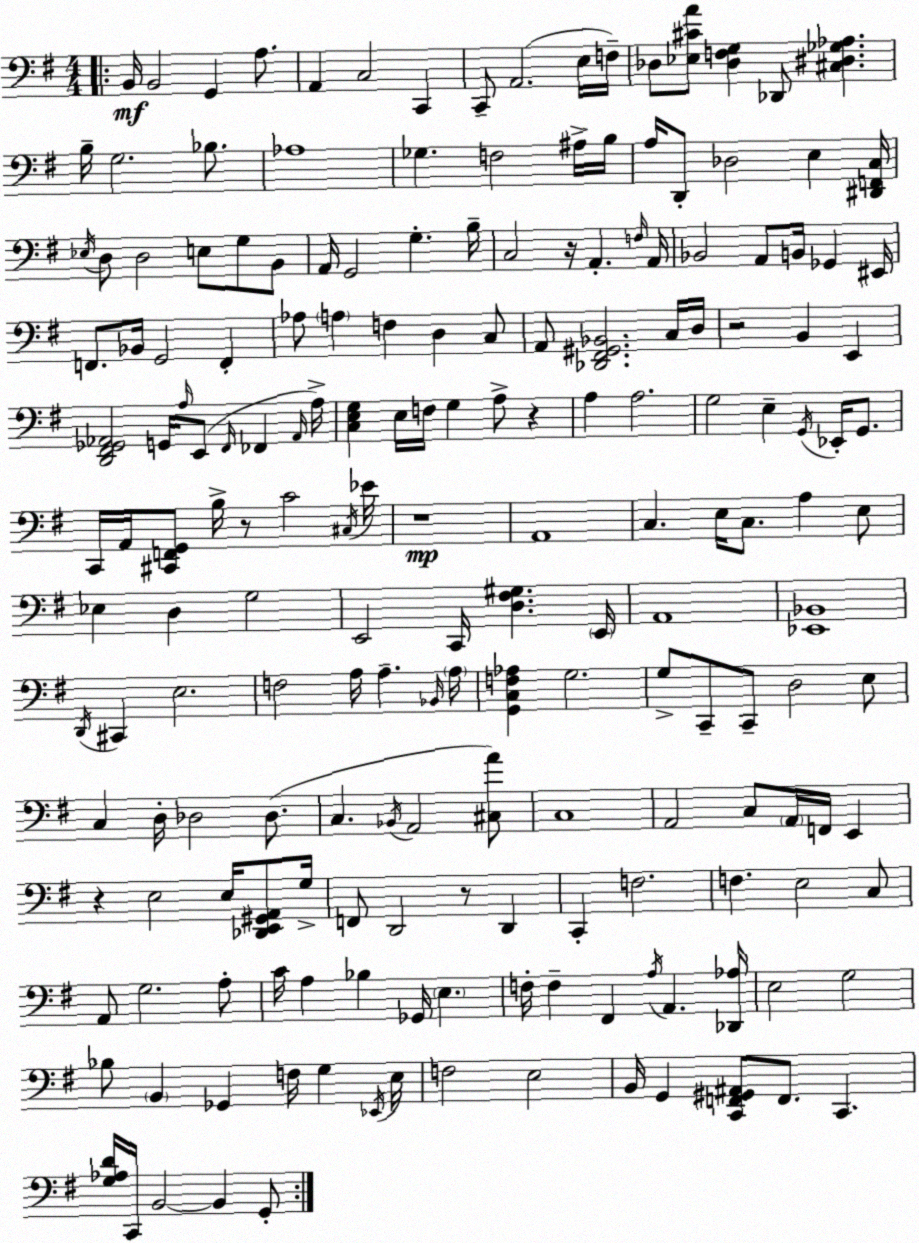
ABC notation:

X:1
T:
M:4/4
L:1/8
K:G clef=bass
|: !mf!B,,/2 B,,4 G,,2 A,3/2 | A,,2 C,4 C,,2 | !tenuto!C,, (A,,6 E,/2 !tenuto!=F,/2) | _D, [_E,^CA] [_D,=F,G,]2 _D,, [^C,^D,_G,_A,]3 |
!tenuto!B,/2 G,6 _B,3/2 | _A,8 | _G,3 =F,4 !accent!^A,/2 B,/2 | A,/2 .D,, _D,4 E,2 [^D,,=F,,C,]/2 |
{/_E,/2} D, D,4 =E, G, B,, | A,,/2 G,,4 .G,3 !tenuto!B,/2 | C,4 z/2 .A,,3 {=F,/2} A,,/2 | _B,,4 A,, =B,,/2 _G,,2 ^E,,/2 |
=F,,3/2 _B,,/2 G,,4 .=F,,2 | _A, =A,2 =F,2 D,2 C, | A,, [_D,,F,,^G,,_B,,]6 C,/2 =D,/2 | z4 B,,2 E,,2 |
[D,,F,,_G,,_A,,]4 =G,,/2 {=A,/2} (E,, {F,,/2} _F,,2 {_A,,/2} !accent!=A,/2) | [C,E,G,]2 E,/2 =F,/2 G,2 !accent!A, z2 | A,2 A,6 | G,4 !tenuto!E,2 {/G,,/2} ._E,,/2 G,,3/2 |
C,,/2 A,,/2 [^C,,=F,,G,,] !accent!B,/2 z =C4 {/^C,/2} _E/2 | !mp!z8 | A,,8 | C,3 E,/2 C,3/2 A,2 E, |
_E,2 D,2 G,4 | E,,4 C,,/2 [D,F,^G,]3 E,,/2 | A,,8 | [_E,,_B,,]8 |
{/D,,/2} ^C,,2 E,6 | =F,4 A,/2 !tenuto!A,3 {_B,,/2} A,/2 | [G,,C,=F,_A,]2 G,6 | !accent!G, !tenuto!C,, !tenuto!C,, D,4 E, |
C,2 .D,/2 _D,4 (_D,3/2 | C,3 {/_B,,/2} A,,4 [^C,A]) | C,8 | A,,4 C, A,,/2 =F,,/2 E,,2 |
z2 E,4 E,/2 [_D,,E,,^G,,A,,] !accent!=G,/2 | =F,, D,,4 z D,,2 | .C,,2 =F,6 | =F,3 E,4 C, |
A,, G,6 .A, | C/2 A,2 _B,2 _G,,/2 E,3 | .=F,/2 !tenuto!=F,2 ^F,,2 {/A,/2} A,,3 [_D,,_A,]/2 | E,4 G,4 |
_B, =B,,2 _G,,2 =F,/2 =G,2 {/_E,,/2} =E,/2 | =F,4 E,4 | B,,/2 G,,2 [C,,=F,,^G,,^A,,] =F,,3/2 C,,3 | [G,_A,D]/2 C,,/2 B,,4- B,,2 .G,, :|